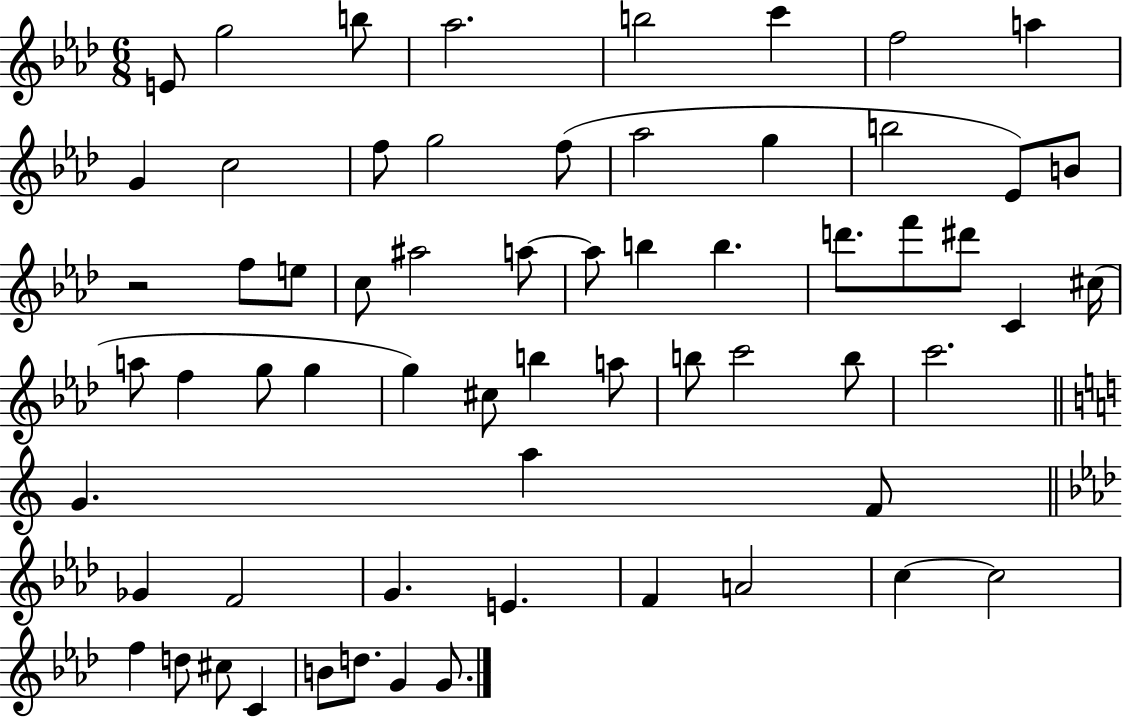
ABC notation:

X:1
T:
M:6/8
L:1/8
K:Ab
=E g4 =b | a6 | =b4 c'2 | f4 =a2 |
G2 c4 | f g4 (f | a4 g2 | =b4 E) =B |
z4 f =e | c ^a4 =a- | =a =b2 =b3 | =d'3/2 f' ^d' C2 (^c/2 |
=a f2 g g2 | g2) ^c =b2 =a | =b c'4 =b | c'6 ||
K:Am
G3 a2 F ||
K:Fm
_G2 F4 | G3 =E3 | F2 =A4 | c2- c4 |
f2 =d ^c =C2 | =B =d3/2 G2 G3/2 |]